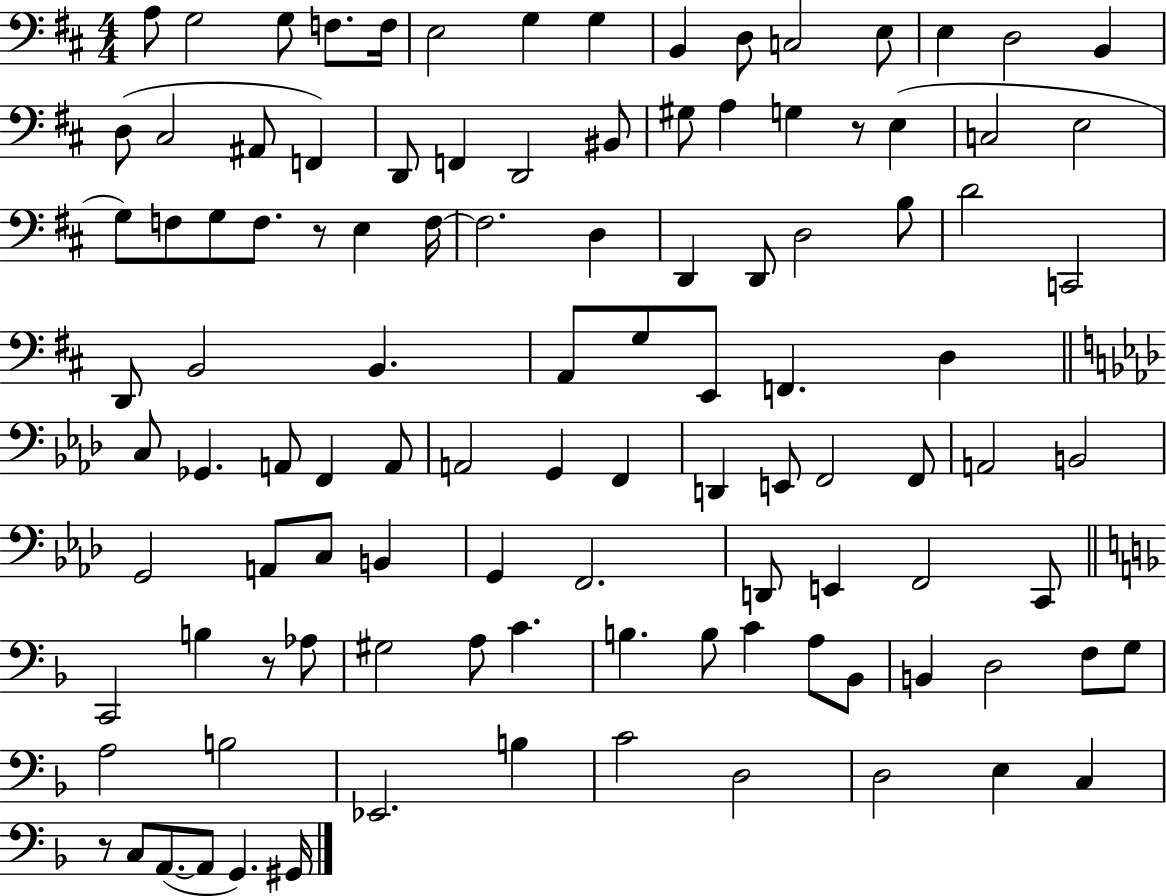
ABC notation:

X:1
T:
M:4/4
L:1/8
K:D clef=bass
A, G,4 G, =F,3/2 =F,/2 | E,4 G,2 G,2 | B,,2 D, =C,4 E, | E,2 D,4 B,,2 |
(D, C,4 ^A,, =F,,2) | D,, =F,,2 D,,4 ^B,, | ^G, A,2 =G,2 z (E,2 | =C,4 E,4 |
G,) =F, G, =F,3/2 z E,2 =F,/2- | =F,6 D,2 | D,,2 D,, D,4 B, | D4 =C,,4 |
D,, B,,4 B,,3 | A,, G, E,, =F,,3 D,2 ||
K:Fm clef=bass
C, _G,,3 =A,, F,,2 =A,, | =A,,4 G,,2 F,,2 | =D,,2 =E,, F,,4 F,, | =A,,4 =B,,4 |
G,,4 =A,, C, =B,,2 | G,,2 F,,6 | =D,, =E,,2 F,,4 C,, ||
K:Dm clef=bass
C,,4 =B,2 z _A, | ^G,4 A, C3 | =B,3 =B, C2 A, _B,, | =B,,2 D,4 F, G, |
A,4 =B,4 | _E,,6 =B,2 | C4 D,4 | D,4 E,2 C,2 |
z C, (A,,3/2- A,, G,,3) ^G,,/2 |]